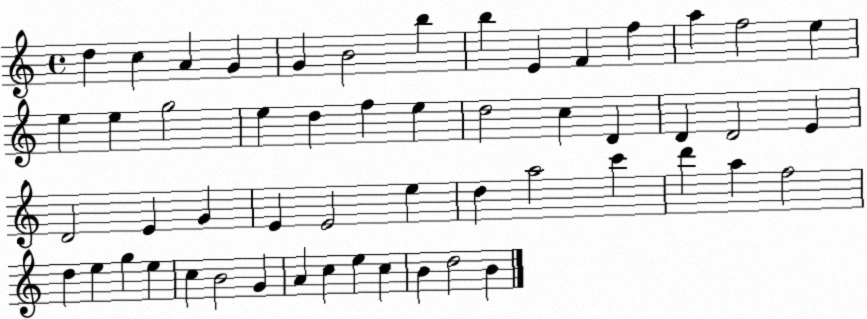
X:1
T:
M:C
L:1/8
K:C
d2 c2 A2 G2 | G2 B4 b2 | b2 E2 F2 f2 | a2 f4 e2 |
e2 e2 g4 | e2 d2 f2 e2 | d4 c2 D2 | D2 D4 E2 |
D4 E2 G2 | E2 E4 e2 | d2 a4 c'2 | d'2 a2 f4 |
d2 e2 g2 e2 | c2 B4 G2 | A2 c2 e2 c2 | B2 d4 B2 |]